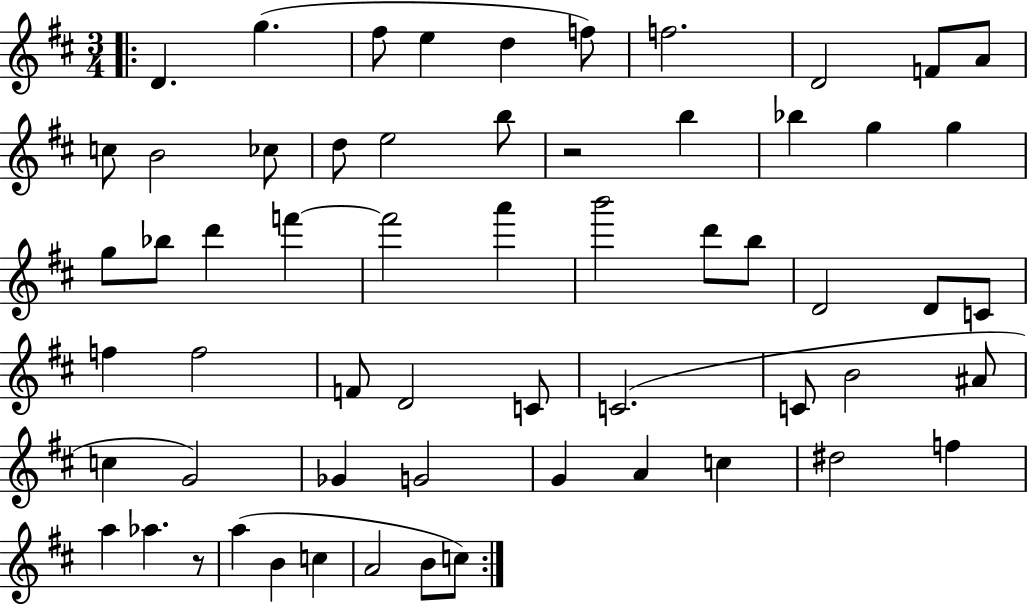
{
  \clef treble
  \numericTimeSignature
  \time 3/4
  \key d \major
  \repeat volta 2 { \bar ".|:" d'4. g''4.( | fis''8 e''4 d''4 f''8) | f''2. | d'2 f'8 a'8 | \break c''8 b'2 ces''8 | d''8 e''2 b''8 | r2 b''4 | bes''4 g''4 g''4 | \break g''8 bes''8 d'''4 f'''4~ | f'''2 a'''4 | b'''2 d'''8 b''8 | d'2 d'8 c'8 | \break f''4 f''2 | f'8 d'2 c'8 | c'2.( | c'8 b'2 ais'8 | \break c''4 g'2) | ges'4 g'2 | g'4 a'4 c''4 | dis''2 f''4 | \break a''4 aes''4. r8 | a''4( b'4 c''4 | a'2 b'8 c''8) | }
}